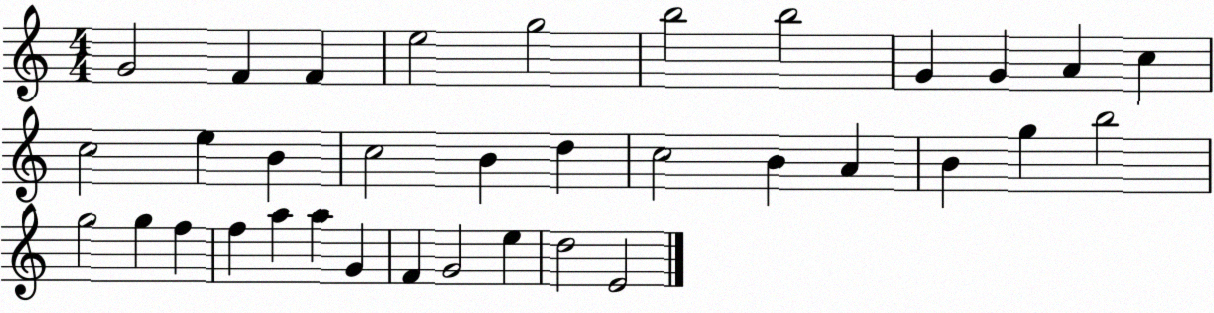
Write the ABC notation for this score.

X:1
T:
M:4/4
L:1/8
K:C
G4 F2 F2 | e4 g4 | b4 b4 | G2 G2 A2 c2 |
c4 e2 B2 | c4 B2 d2 | c4 B2 A2 | B2 g2 b4 |
g4 g2 f2 | f2 a2 a2 G2 | F2 G4 e2 | d4 E4 |]